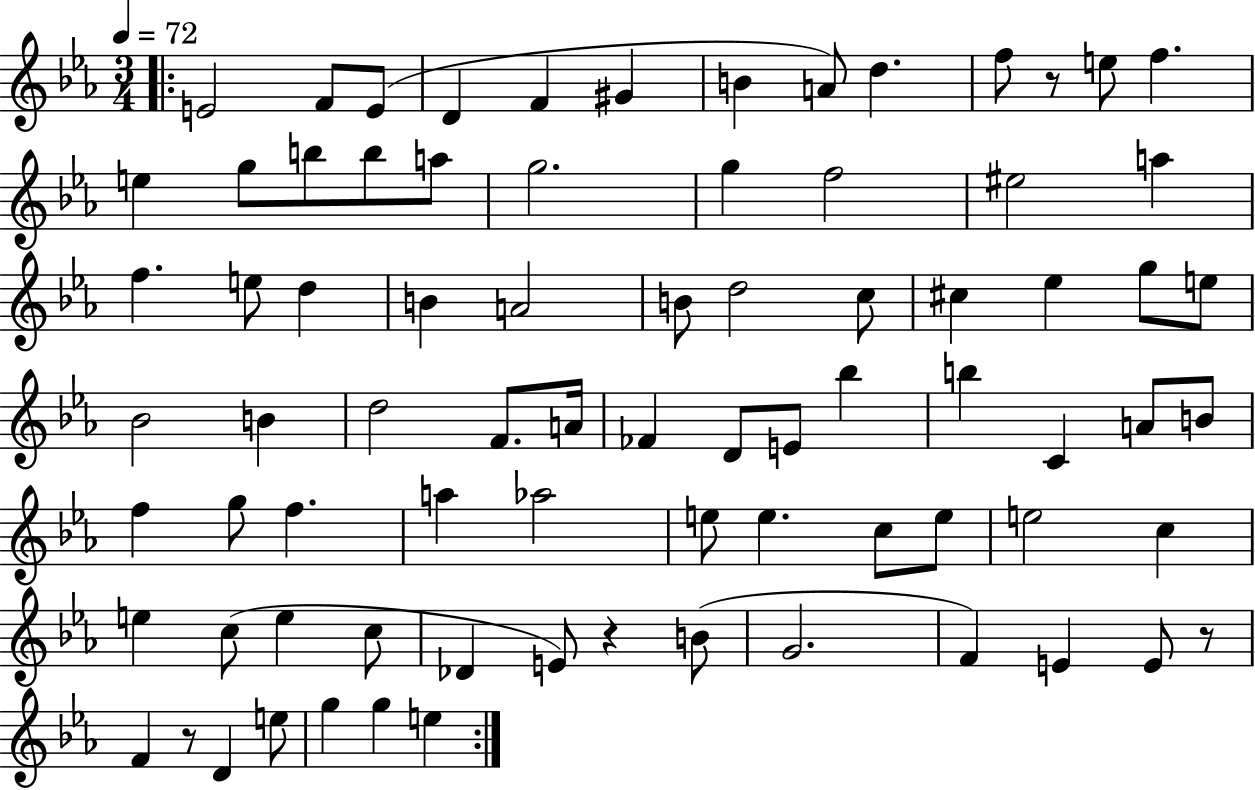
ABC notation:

X:1
T:
M:3/4
L:1/8
Q:1/4=72
K:Eb
|: =E4 F (=E | D2 F2 ^G2 | =B2 =A) d3 | f z =e f3 |
=e2 g =b =b =a | g6 | g2 f4 | ^e4 =a2 |
f3 =e d2 | =B2 =A4 | =B d4 c | ^c2 e2 g =e |
B4 =B2 | d4 F3/2 =A/2 | _F2 D =E b2 | =b2 C2 =A =B |
f2 g f3 | =a2 _a4 | =e =e3 c =e | =e4 c2 |
=e2 (c =e2 c | _D2 =E) z2 (=B | G6 | F2) =E2 =E z |
F2 z D2 =e | g2 g2 =e2 :|